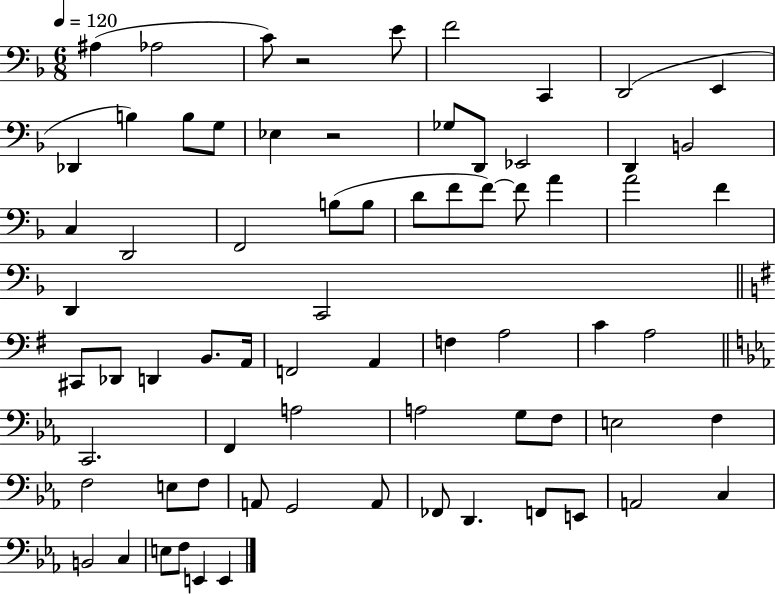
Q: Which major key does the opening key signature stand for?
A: F major